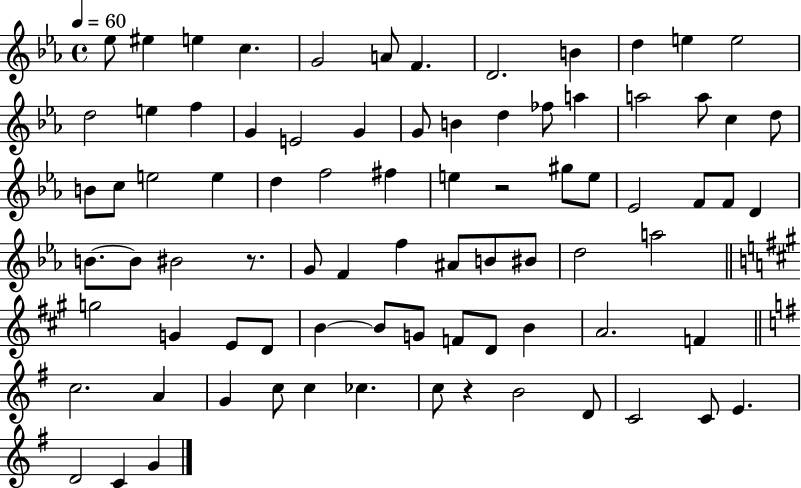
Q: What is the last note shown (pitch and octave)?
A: G4